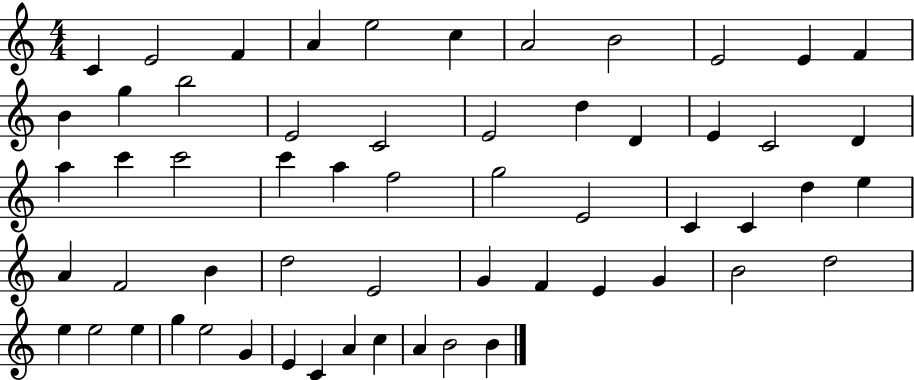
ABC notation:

X:1
T:
M:4/4
L:1/8
K:C
C2 E4 F2 | A2 e4 c2 | A4 B4 | E4 E2 F2 |
B2 g2 b4 | E4 C4 | E4 d2 D2 | E2 C4 D2 |
a2 c'2 c'4 | c'2 a2 f4 | g4 E4 | C2 C2 d2 e2 |
A2 F4 B2 | d4 E4 | G2 F2 E2 G2 | B4 d4 |
e2 e4 e2 | g2 e4 G2 | E2 C2 A2 c2 | A2 B4 B2 |]